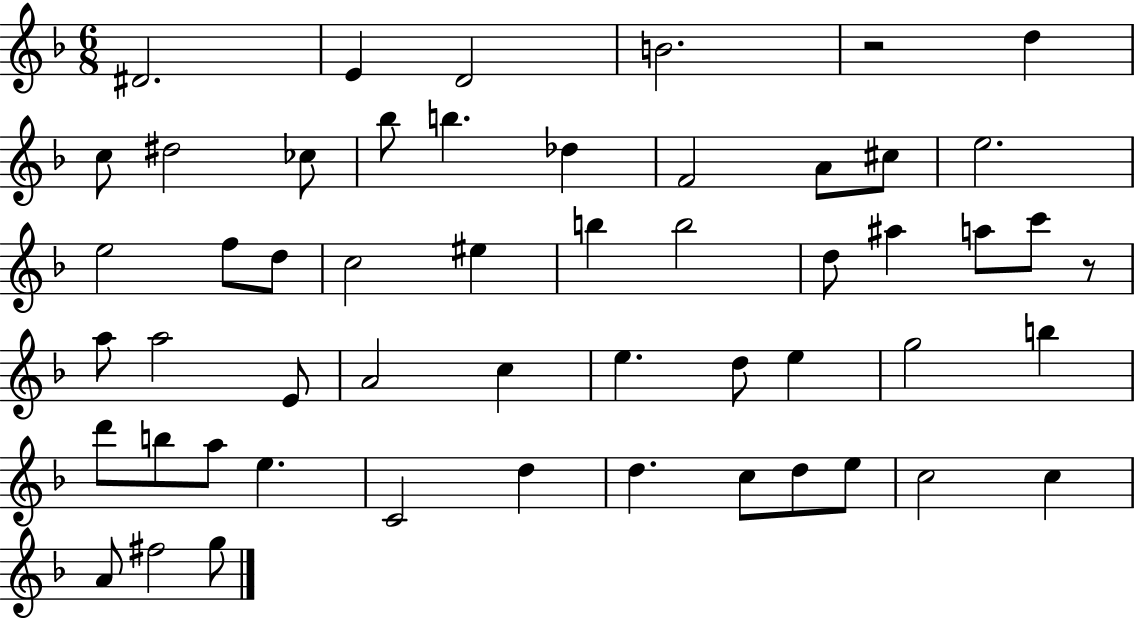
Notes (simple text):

D#4/h. E4/q D4/h B4/h. R/h D5/q C5/e D#5/h Cb5/e Bb5/e B5/q. Db5/q F4/h A4/e C#5/e E5/h. E5/h F5/e D5/e C5/h E#5/q B5/q B5/h D5/e A#5/q A5/e C6/e R/e A5/e A5/h E4/e A4/h C5/q E5/q. D5/e E5/q G5/h B5/q D6/e B5/e A5/e E5/q. C4/h D5/q D5/q. C5/e D5/e E5/e C5/h C5/q A4/e F#5/h G5/e